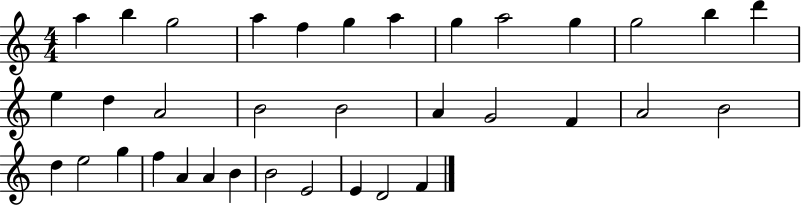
A5/q B5/q G5/h A5/q F5/q G5/q A5/q G5/q A5/h G5/q G5/h B5/q D6/q E5/q D5/q A4/h B4/h B4/h A4/q G4/h F4/q A4/h B4/h D5/q E5/h G5/q F5/q A4/q A4/q B4/q B4/h E4/h E4/q D4/h F4/q